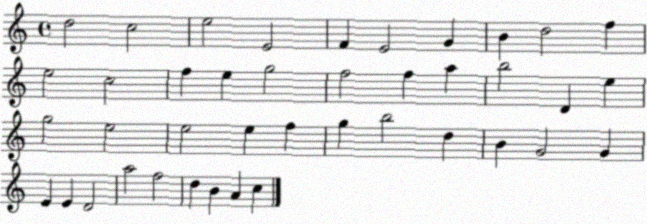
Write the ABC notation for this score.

X:1
T:
M:C
L:1/8
K:C
d4 c4 | e4 E4 | F2 E4 G2 | B2 d4 f2 |
e4 c4 | f2 e2 g4 | f4 f2 a2 | b4 D2 e2 |
g4 e4 | e4 e2 f2 | g2 b4 d2 | B2 G4 G2 |
E2 E2 D4 | a4 f4 | d2 B2 A2 c2 |]